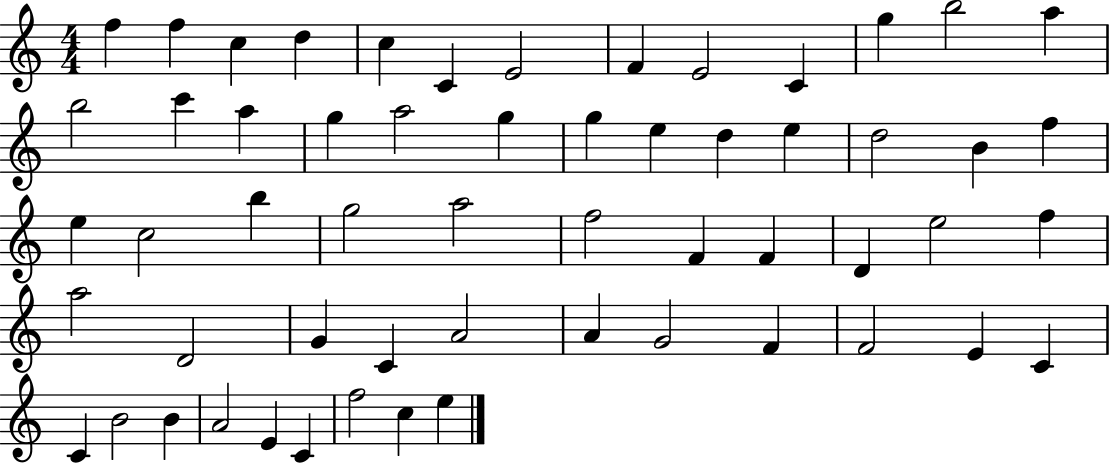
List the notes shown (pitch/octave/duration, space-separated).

F5/q F5/q C5/q D5/q C5/q C4/q E4/h F4/q E4/h C4/q G5/q B5/h A5/q B5/h C6/q A5/q G5/q A5/h G5/q G5/q E5/q D5/q E5/q D5/h B4/q F5/q E5/q C5/h B5/q G5/h A5/h F5/h F4/q F4/q D4/q E5/h F5/q A5/h D4/h G4/q C4/q A4/h A4/q G4/h F4/q F4/h E4/q C4/q C4/q B4/h B4/q A4/h E4/q C4/q F5/h C5/q E5/q